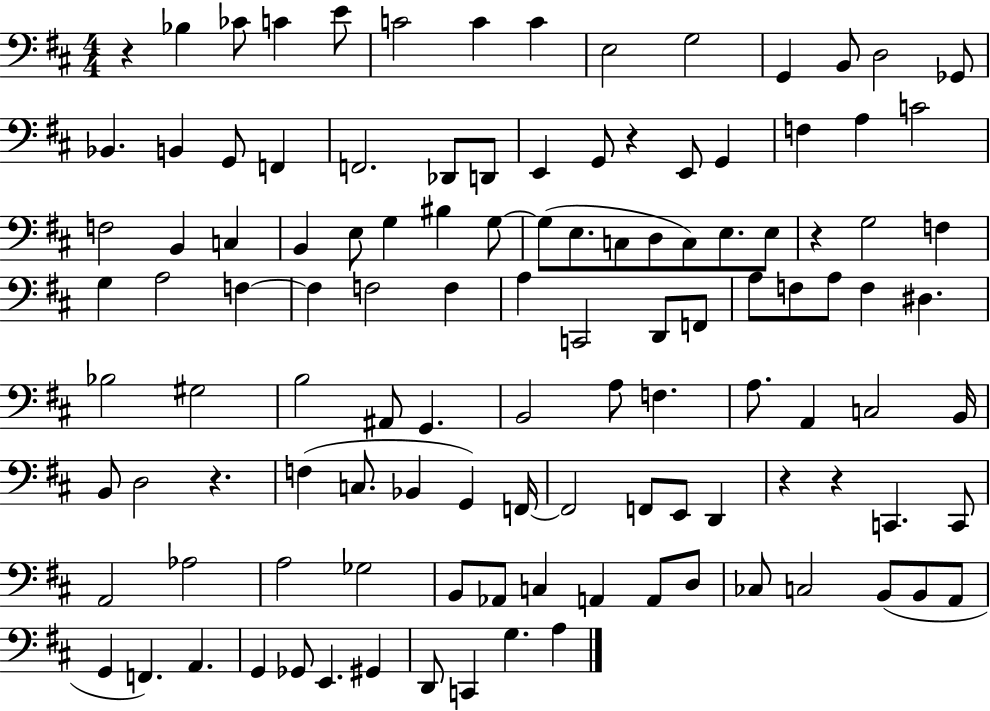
{
  \clef bass
  \numericTimeSignature
  \time 4/4
  \key d \major
  r4 bes4 ces'8 c'4 e'8 | c'2 c'4 c'4 | e2 g2 | g,4 b,8 d2 ges,8 | \break bes,4. b,4 g,8 f,4 | f,2. des,8 d,8 | e,4 g,8 r4 e,8 g,4 | f4 a4 c'2 | \break f2 b,4 c4 | b,4 e8 g4 bis4 g8~ | g8( e8. c8 d8 c8) e8. e8 | r4 g2 f4 | \break g4 a2 f4~ | f4 f2 f4 | a4 c,2 d,8 f,8 | a8 f8 a8 f4 dis4. | \break bes2 gis2 | b2 ais,8 g,4. | b,2 a8 f4. | a8. a,4 c2 b,16 | \break b,8 d2 r4. | f4( c8. bes,4 g,4) f,16~ | f,2 f,8 e,8 d,4 | r4 r4 c,4. c,8 | \break a,2 aes2 | a2 ges2 | b,8 aes,8 c4 a,4 a,8 d8 | ces8 c2 b,8( b,8 a,8 | \break g,4 f,4.) a,4. | g,4 ges,8 e,4. gis,4 | d,8 c,4 g4. a4 | \bar "|."
}